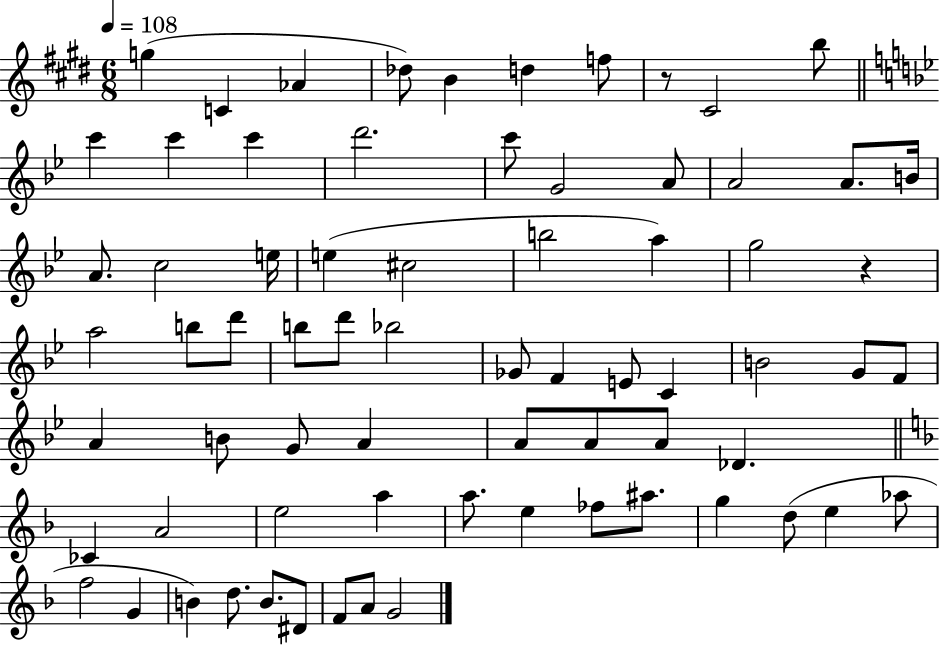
X:1
T:
M:6/8
L:1/8
Q:1/4=108
K:E
(=g2 =C2 _A2 | _d) B2 =d2 =f | z C4 b ||
K:Gm
c'2 c'2 c'2 | d'6 | c' G4 A | A4 A3/2 =B/2 |
A3/2 c4 =e/2 | (=e2 ^c4 | =b4 a2) | g4 z2 |
a4 =b d' | =b d' _b4 | _G F2 =E C2 | =B4 G F |
A2 =B G A2 | A A A _D3 ||
K:Dm
_C2 A4 | e4 a2 | a3/2 e2 _f ^a3/2 | g2 (d e2 _a |
f4 G2 | =B2) d3/2 =B3/2 ^D | F A G4 |]